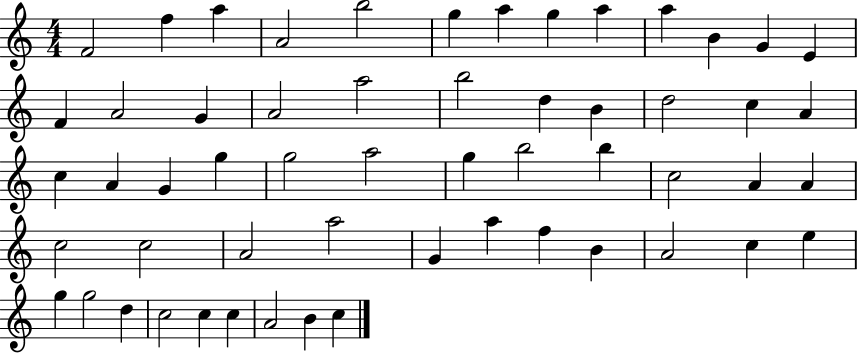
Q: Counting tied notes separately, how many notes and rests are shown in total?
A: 56